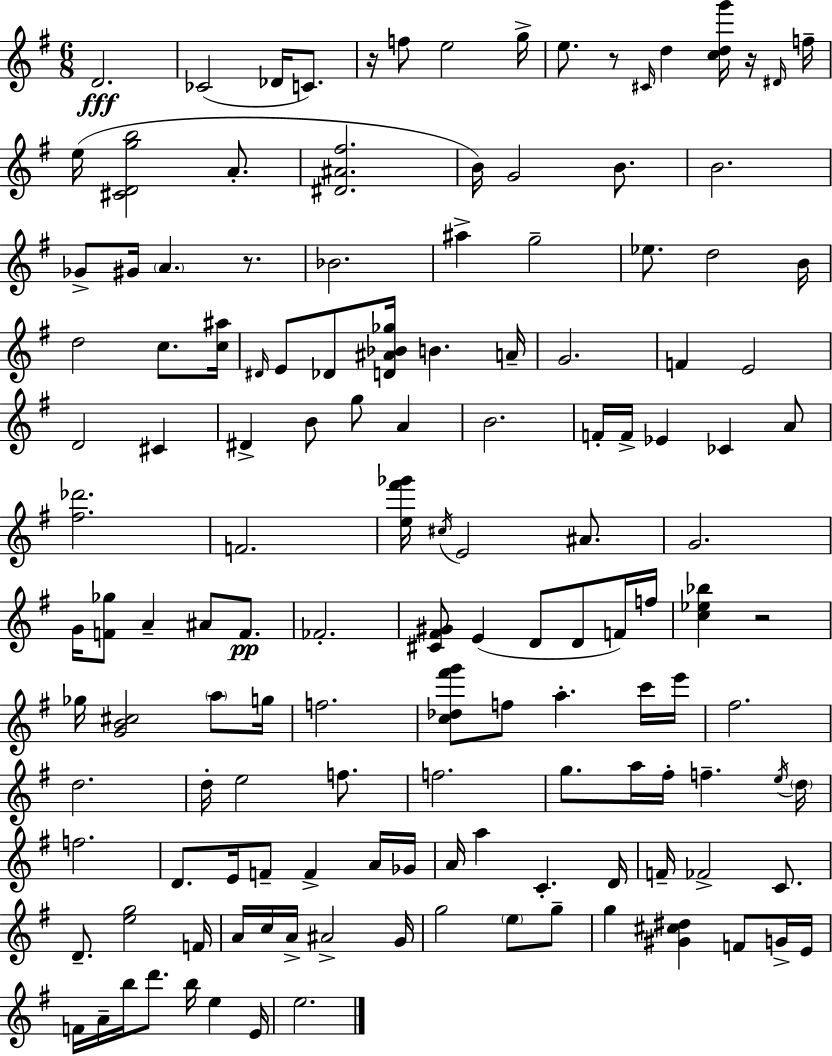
X:1
T:
M:6/8
L:1/8
K:Em
!fff!D6 | (_C4 _D/2 =C3/2) | z/2 =f e4 !accent!g/2 | e3/2 z {^C/2} d2 [=cdg']/2 z/2 {^D/2} !tenuto!=f/2 |
(e/2 [^CDgb]4 .A3/2 | [^D^Af]6 | B/2) G4 B3/2 | B6 |
!accent!_G ^G/2 A3 z3/2 | _B6 | !accent!^a2 !tenuto!g4 | _e3/2 d4 B/2 |
d4 c3/2 [c^a]/2 | {^D/2} E _D [=D^A_B_g]/2 =B3 !tenuto!=A/2 | G6 | =F2 E4 |
D4 ^C2 | !accent!^D2 B g A2 | B6 | .=F/2 !accent!=F/2 _E2 _C2 A |
[f_d']6 | =F6 | [ef'_g']/2 {/^c/2} E4 ^A3/2 | G6 |
G/2 [=F_g] !tenuto!A2 ^A !pp!=F3/2 | ._F6 | [^CF^G] (E2 D D =F/2) =f/2 | [c_e_b]2 z4 |
_g/2 [=GB^c]4 a =g/2 | =f6 | [c_df'g'] =f .a3 c'/2 e'/2 | f6 |
d6 | .d/2 e4 =f3/2 | =f6 | g3/2 a/2 .f/2 !tenuto!=f3 {/e/2} d/2 |
=f6 | D3/2 E/2 !tenuto!=F !accent!=F2 A/2 _G/2 | A/2 a2 .C3 D/2 | !tenuto!=F/2 !accent!_F4 C3/2 |
!tenuto!D3/2 [eg]4 =F/2 | A/2 c/2 !accent!A/2 !accent!^A4 G/2 | g4 e !tenuto!g | g2 [^G^c^d]2 =F !accent!=G/2 E/2 |
=F/2 !tenuto!A/2 b/2 d'3/2 b/2 e2 E/2 | e6 |]